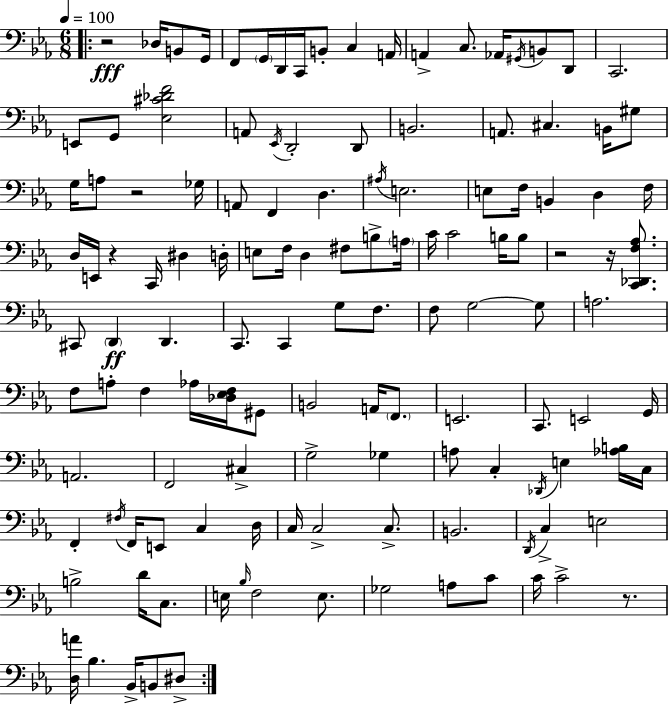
{
  \clef bass
  \numericTimeSignature
  \time 6/8
  \key ees \major
  \tempo 4 = 100
  \repeat volta 2 { \bar ".|:" r2\fff des16 b,8 g,16 | f,8 \parenthesize g,16 d,16 c,16 b,8-. c4 a,16 | a,4-> c8. aes,16 \acciaccatura { gis,16 } b,8 d,8 | c,2. | \break e,8 g,8 <ees cis' des' f'>2 | a,8 \acciaccatura { ees,16 } d,2-. d,8 | b,2. | a,8. cis4. b,16 gis8 | \break g16 a8 r2 ges16 | a,8 f,4 d4. | \acciaccatura { ais16 } e2. | e8 f16 b,4 d4 f16 | \break d16 e,16 r4 c,16 dis4 d16-. | e8 f16 d4 fis8 b8-> \parenthesize a16 | c'16 c'2 b16 b8 | r2 r16 <c, des, f aes>8. | \break cis,8 \parenthesize d,4\ff d,4. | c,8. c,4 g8 f8. | f8 g2~ g8 | a2. | \break f8 a8-. f4 aes16 <des ees f>16 gis,8 | b,2 a,16 \parenthesize f,8. | e,2. | c,8. e,2 g,16 | \break a,2. | f,2 cis4-> | g2-> ges4 | a8 c4-. \acciaccatura { des,16 } e4 <aes b>16 c16 | \break f,4-. \acciaccatura { fis16 } f,16 e,8 c4 d16 | c16 c2-> c8.-> | b,2. | \acciaccatura { d,16 } c4-> e2 | \break b2-> d'16 c8. | e16 \grace { bes16 } f2 e8. | ges2 a8 c'8 | c'16 c'2-> r8. | \break <d a'>16 bes4. bes,16-> b,8 dis8-> | }
}